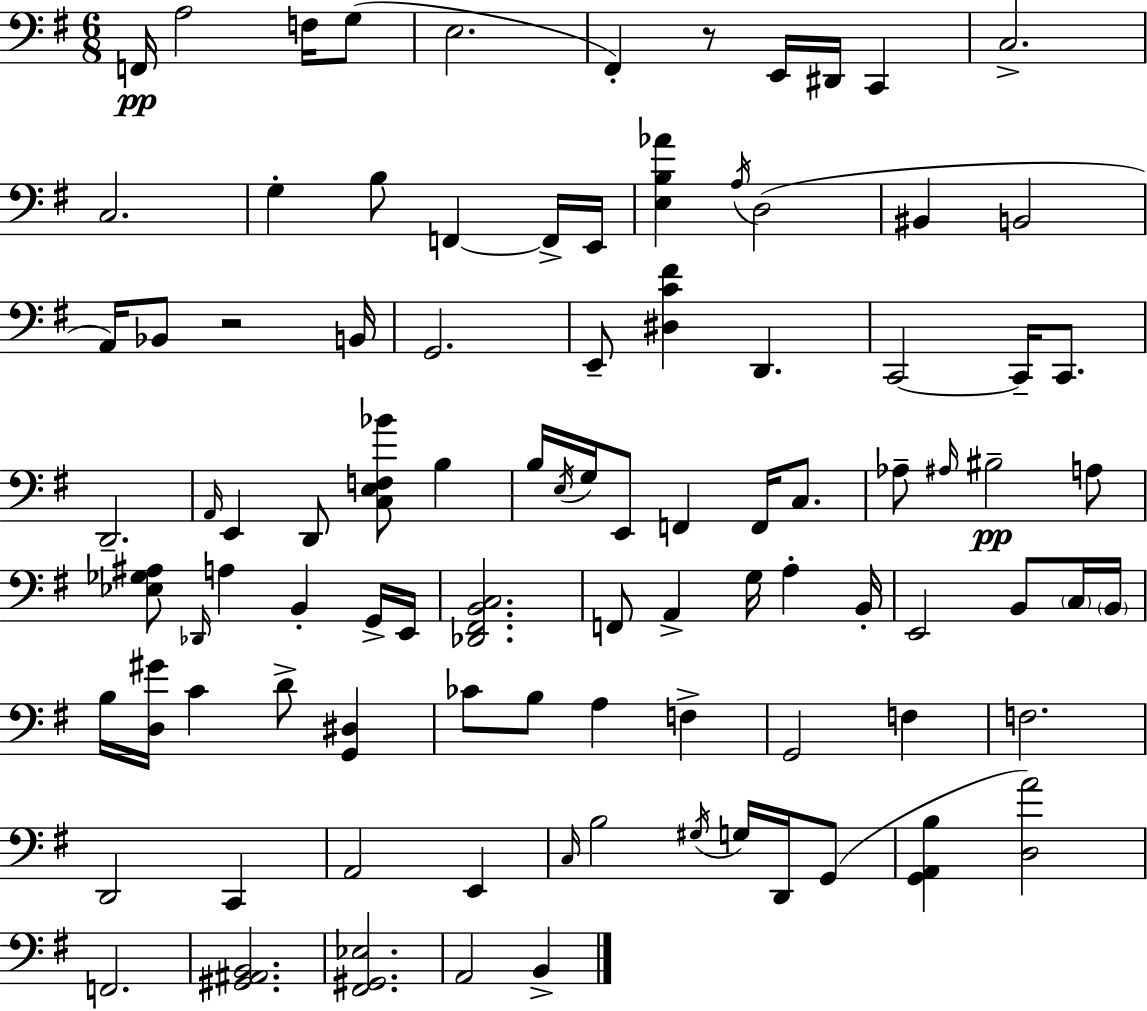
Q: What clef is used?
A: bass